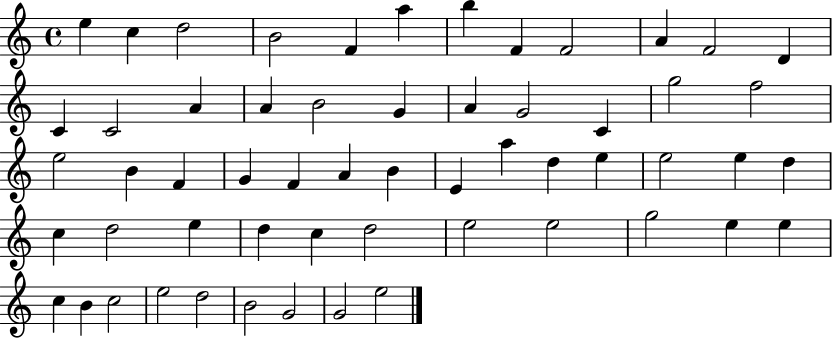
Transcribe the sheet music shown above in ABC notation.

X:1
T:
M:C
L:1/8
K:C
e2 c2 d4 | B4 F2 a2 | b2 F2 F4 | A2 F4 D2 |
C2 C4 A2 | A2 B4 G2 | A2 G4 C2 | g4 f4 |
e4 B2 F2 | G2 F2 A2 B2 | E2 a2 d2 e2 | e4 e2 d2 |
c2 d4 e2 | d2 c2 d4 | e4 e4 | g4 e2 e2 |
c2 B2 c4 | e4 d4 | B4 G4 | G4 e4 |]